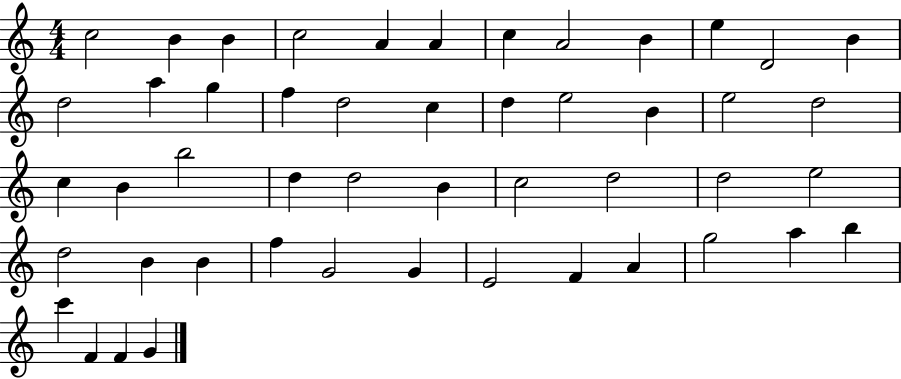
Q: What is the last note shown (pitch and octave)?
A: G4